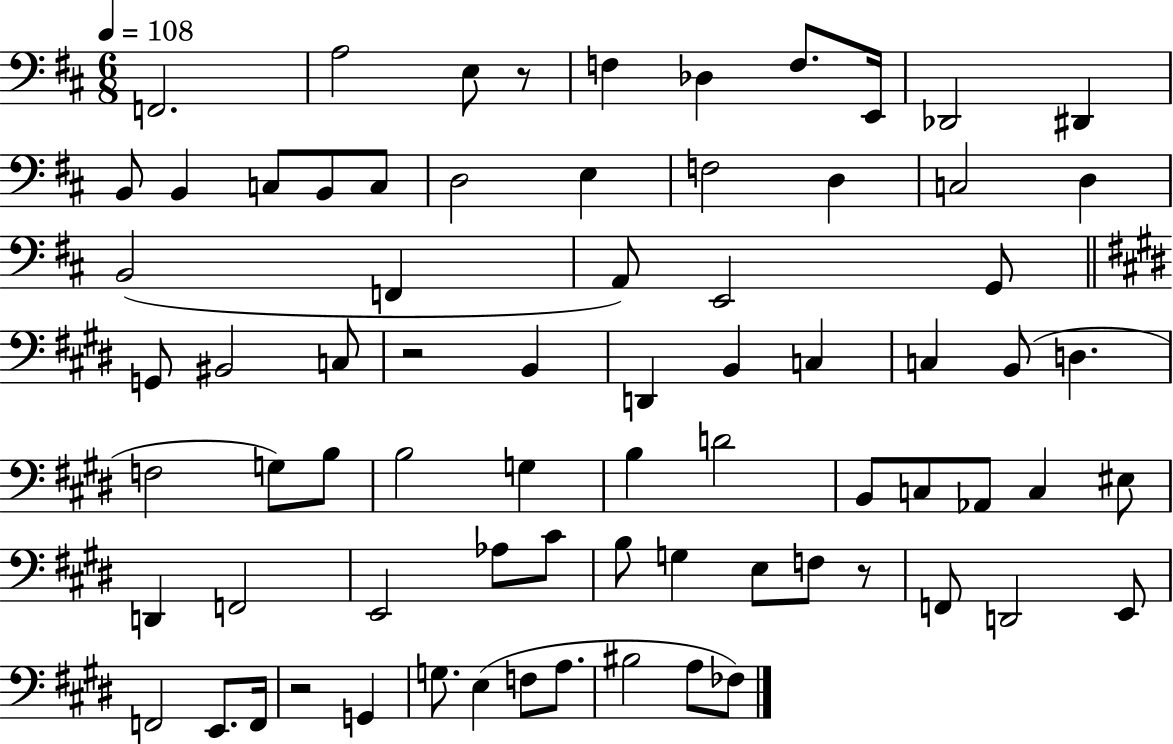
F2/h. A3/h E3/e R/e F3/q Db3/q F3/e. E2/s Db2/h D#2/q B2/e B2/q C3/e B2/e C3/e D3/h E3/q F3/h D3/q C3/h D3/q B2/h F2/q A2/e E2/h G2/e G2/e B#2/h C3/e R/h B2/q D2/q B2/q C3/q C3/q B2/e D3/q. F3/h G3/e B3/e B3/h G3/q B3/q D4/h B2/e C3/e Ab2/e C3/q E#3/e D2/q F2/h E2/h Ab3/e C#4/e B3/e G3/q E3/e F3/e R/e F2/e D2/h E2/e F2/h E2/e. F2/s R/h G2/q G3/e. E3/q F3/e A3/e. B#3/h A3/e Fb3/e